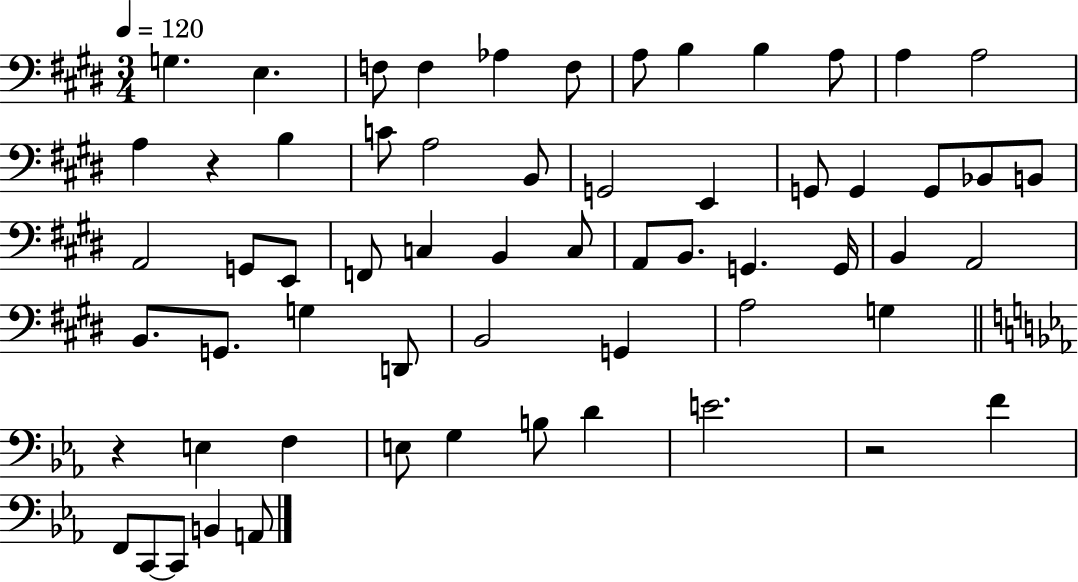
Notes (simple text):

G3/q. E3/q. F3/e F3/q Ab3/q F3/e A3/e B3/q B3/q A3/e A3/q A3/h A3/q R/q B3/q C4/e A3/h B2/e G2/h E2/q G2/e G2/q G2/e Bb2/e B2/e A2/h G2/e E2/e F2/e C3/q B2/q C3/e A2/e B2/e. G2/q. G2/s B2/q A2/h B2/e. G2/e. G3/q D2/e B2/h G2/q A3/h G3/q R/q E3/q F3/q E3/e G3/q B3/e D4/q E4/h. R/h F4/q F2/e C2/e C2/e B2/q A2/e